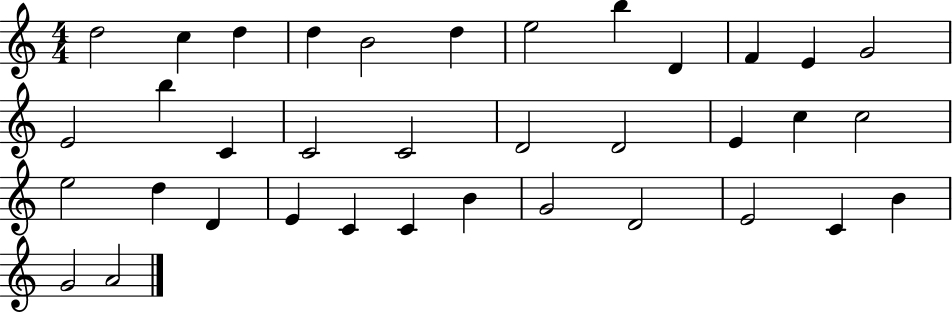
X:1
T:
M:4/4
L:1/8
K:C
d4 c2 d2 | d2 B4 d2 | e4 b2 D2 | F2 E2 G4 |
E4 b2 C2 | C4 C4 | D4 D4 | E2 c2 c4 |
e4 d2 D2 | E2 C2 C2 B2 | G4 D4 | E4 C2 B2 |
G4 A4 |]